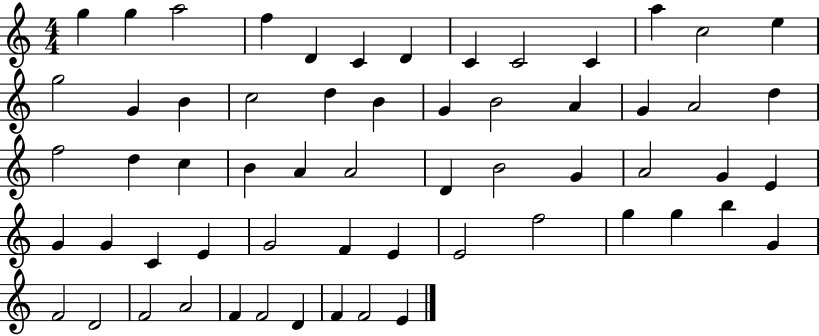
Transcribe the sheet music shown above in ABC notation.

X:1
T:
M:4/4
L:1/8
K:C
g2 g2 a4 | f2 D2 C2 D2 | C2 C4 C2 | a2 c4 e2 |
g4 G2 B2 | c4 d2 B2 | G2 B4 A2 | G2 A4 d2 |
f4 d2 c2 | B2 A2 A4 | D2 B4 G2 | A4 G2 E2 |
G2 G2 C2 E2 | G4 F2 E2 | E4 f4 | g2 g2 b2 G2 |
F4 D4 | F4 A4 | F2 F4 D2 | F2 F4 E2 |]